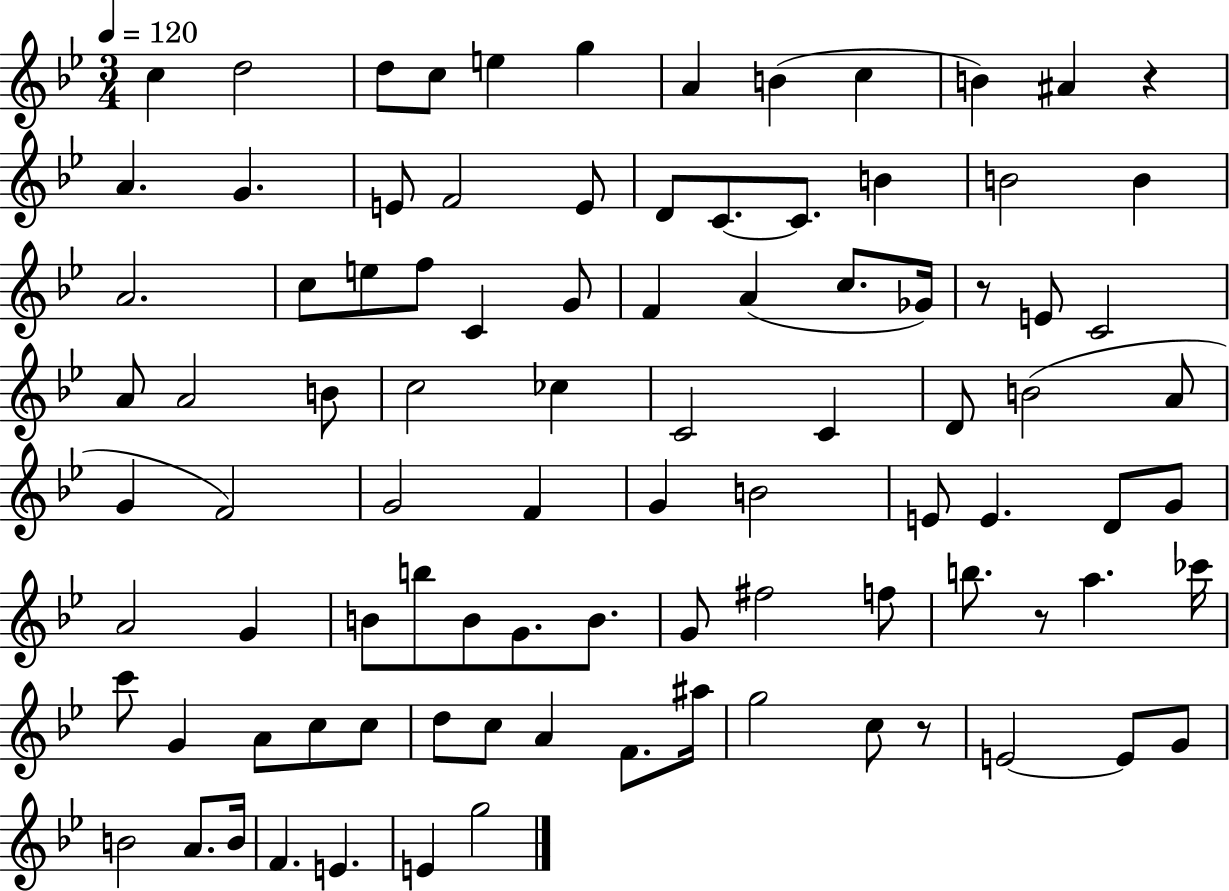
X:1
T:
M:3/4
L:1/8
Q:1/4=120
K:Bb
c2 d4 | d c =e2 g2 | A2 (=B2 c2 | =B2) ^A2 z2 |
A3 G3 | =E F4 =E | D C3/2- C3/2 =B2 | =B4 =B2 |
A6 | c =e f C2 G | F2 (A2 c3/2 _G/2) | z =E C4 |
A A4 =B | c4 _c2 | C4 C2 | D (=B4 A |
G2 F4) | G4 F2 | G2 =B4 | =E =E3 D G |
A4 G2 | =B =b =B G3/2 =B3/2 | G ^f4 =f | =b3/2 z a3 _c'/2 |
c' G2 A c c | d c A2 F3/2 ^a/2 | g4 c z | =E4- =E G |
=B4 A3/2 =B/2 | F3 =E3 | =E2 g4 |]